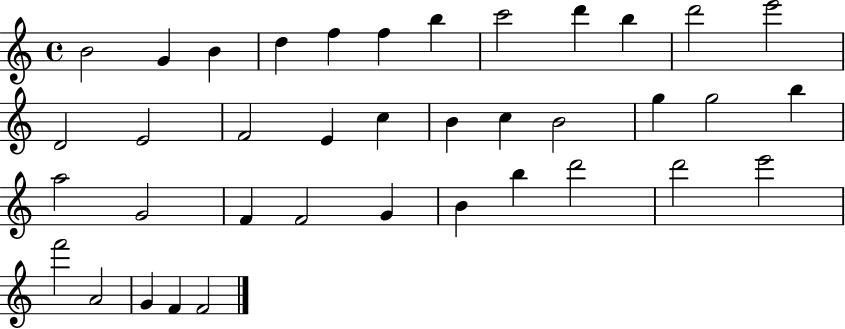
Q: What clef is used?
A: treble